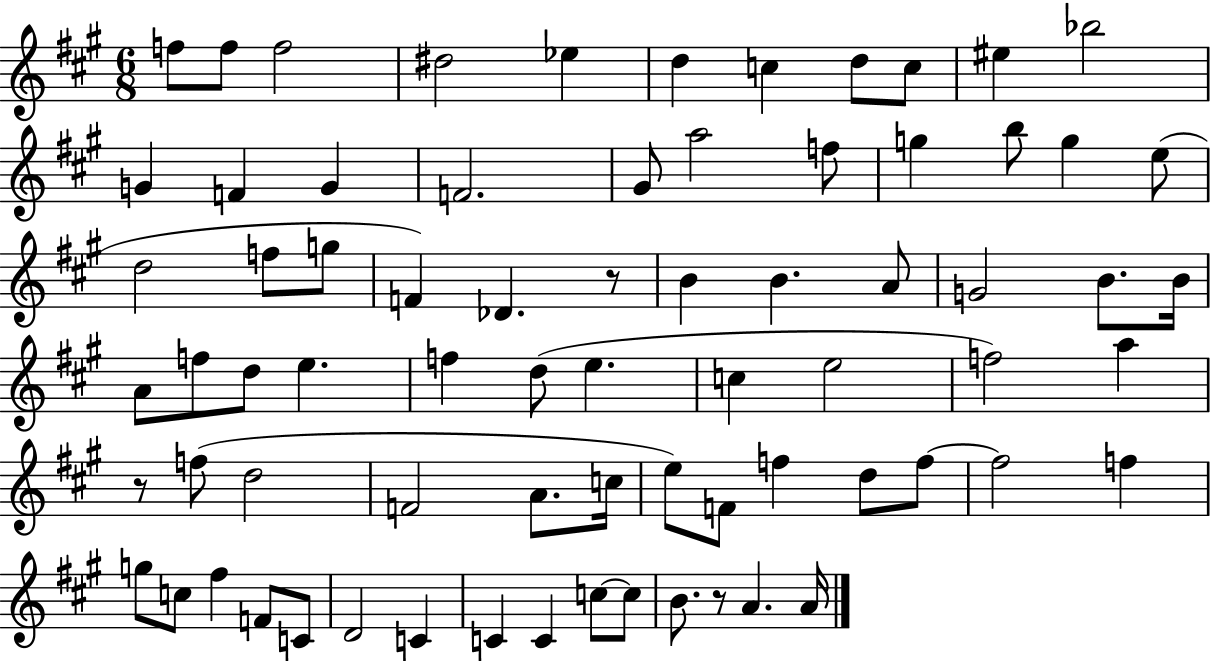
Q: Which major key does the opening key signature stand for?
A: A major